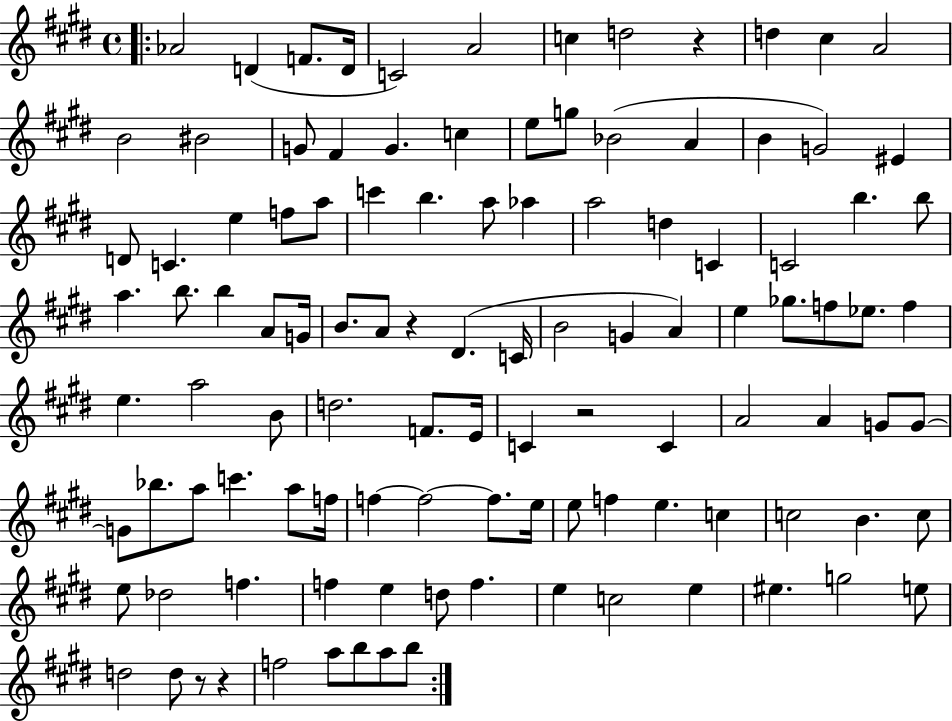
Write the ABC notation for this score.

X:1
T:
M:C
L:1/8
K:E
|: _A4 (=D2 =F3/2 =D/2 | =C4) A4 | =c2 =d4 z2 | =d2 c2 A4 |
B4 ^B4 | =G F2 =G3 =c2 | e =g (_B4 A2 | B2 =G4) ^E2 |
=D =C3 e2 =f a | =c'2 b3 a _a2 | a4 =d2 =C2 | =C4 b3 b |
a3 b3/2 b2 A =G/2 | B3/2 A z2 (D3 =C/2 | B4 =G2 A2) | e2 _g3/2 =f _e3/2 =f2 |
e3 a4 B | =d6 =F3/2 E/2 | =C2 z4 =C2 | A4 A2 =G =G- |
=G _b3/2 a =c'3 a =f/2 | =f2- =f4- =f3/2 e/2 | e =f2 e3 =c2 | =c4 B3 =c |
e _d4 =f3 | =f2 e2 =d =f3 | e2 =c4 e2 | ^e3 =g4 =e |
=d4 =d z z2 | =f4 a b a b :|